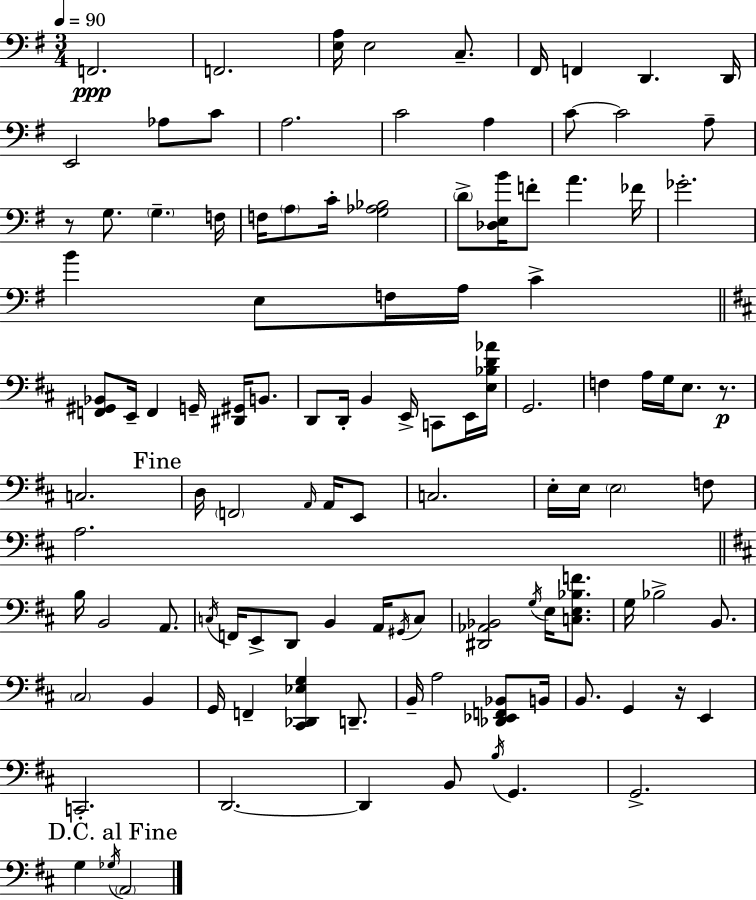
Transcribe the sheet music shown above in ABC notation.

X:1
T:
M:3/4
L:1/8
Q:1/4=90
K:G clef=bass
!ppp!=F,,6 | =F,,6 | [E,A,]/2 E,4 !tenuto!C,3/2 | F,,/2 =F,,2 D,,3 D,,/2 |
E,,4 _A, C | A,6 | C4 A,2 | C- C4 !tenuto!A, |
z G,3/2 !tenuto!G,3 =F,/2 | =F,/2 A, .C/2 [G,_A,_B,]4 | !accent!D [_D,E,B]/2 .=F A3 _F/2 | ._G6 |
B2 E, =F,/2 A,/2 !accent!C2 ||
K:D clef=bass
[=F,,^G,,_B,,] !tenuto!E,,/2 =F,,2 !tenuto!=G,,/2 [^D,,^G,,]/2 =B,,3/2 | D,, .D,,/2 B,,2 !accent!E,,/2 =C,, E,,/2 [E,_B,D_A]/2 | G,,6 | =F,2 A,/2 G,/2 E,3/2 !p!z3/2 |
=C,6 "^Fine"| D,/2 =F,,4 {A,,/2} A,,/2 E,, | =C,6 | .E,/2 E,/2 E,4 =F, |
A,6 ||
K:D clef=bass
B,/2 B,,4 A,,3/2 | {/=C,/2} =F,,/2 !accent!E,, D,, B,,2 A,,/2 {/^G,,/2} =C, | [^D,,_A,,_B,,]4 {/G,/2} E,/2 [=C,E,_B,=F]3/2 | G,/2 !accent!_B,4 =B,,3/2 |
C,4 B,,2 | G,,/2 !tenuto!=F,,2 [C,,_D,,_E,G,]2 !tenuto!=D,,3/2 | !tenuto!B,,/2 A,4 [_D,,_E,,=F,,_B,,] =B,,/2 | B,,3/2 G,,2 z/2 E,,2 |
.=C,,6 | D,,6- | D,,2 B,, {/B,/2} G,,3 | !accent!G,,6 |
G,2 {/_G,/2} A,,4 "^D.C. al Fine"|]